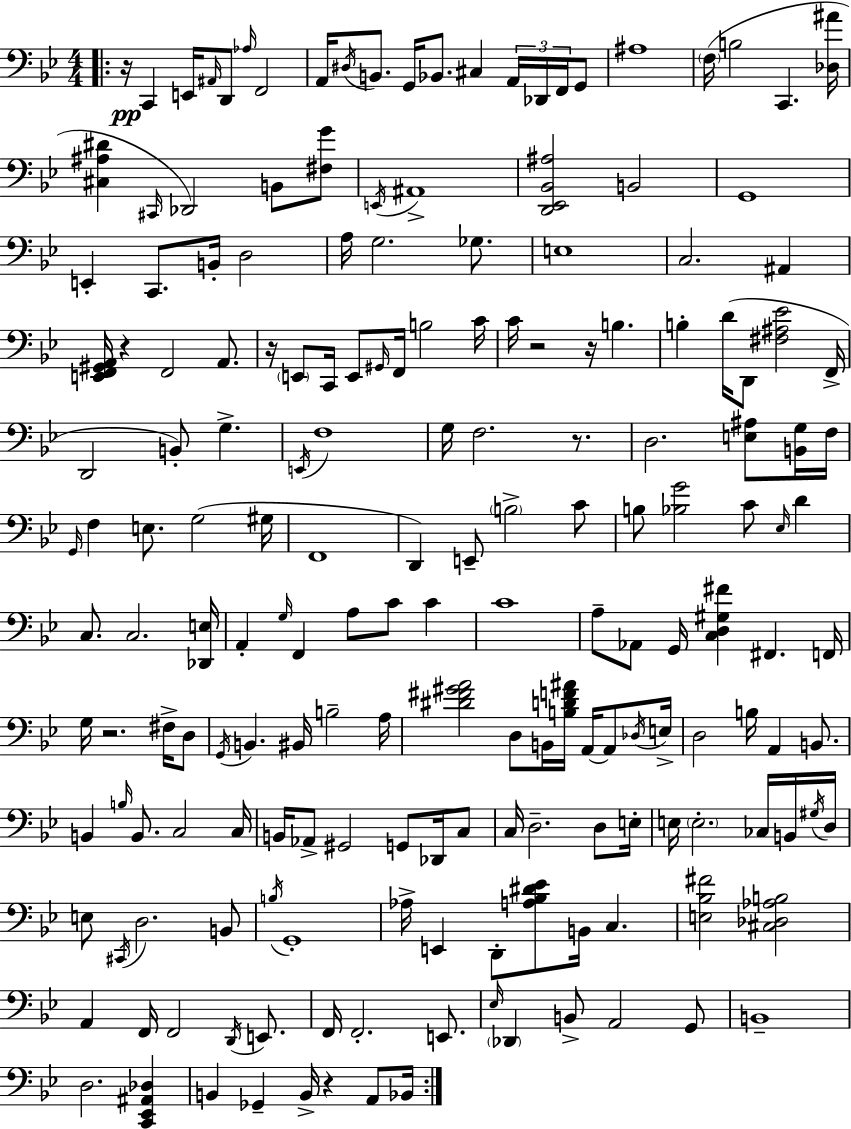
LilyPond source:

{
  \clef bass
  \numericTimeSignature
  \time 4/4
  \key g \minor
  \repeat volta 2 { \bar ".|:" r16\pp c,4 e,16 \grace { ais,16 } d,8 \grace { aes16 } f,2 | a,16 \acciaccatura { dis16 } b,8. g,16 bes,8. cis4 \tuplet 3/2 { a,16 des,16 f,16 } g,8 | ais1 | \parenthesize f16( b2 c,4. <des ais'>16 | \break <cis ais dis'>4 \grace { cis,16 }) des,2 b,8 <fis g'>8 | \acciaccatura { e,16 } ais,1-> | <d, ees, bes, ais>2 b,2 | g,1 | \break e,4-. c,8. b,16-. d2 | a16 g2. ges8. | e1 | c2. ais,4 | \break <e, f, gis, a,>16 r4 f,2 a,8. | r16 \parenthesize e,8 c,16 e,8 \grace { gis,16 } f,16 b2 c'16 | c'16 r2 r16 b4. | b4-. d'16( d,8 <fis ais ees'>2 f,16-> | \break d,2 b,8-.) g4.-> | \acciaccatura { e,16 } f1 | g16 f2. r8. | d2. <e ais>8 <b, g>16 f16 | \break \grace { g,16 } f4 e8. g2( gis16 | f,1 | d,4) e,8-- \parenthesize b2-> c'8 | b8 <bes g'>2 c'8 \grace { ees16 } d'4 | \break c8. c2. <des, e>16 | a,4-. \grace { g16 } f,4 a8 c'8 c'4 | c'1 | a8-- aes,8 g,16 <c d gis fis'>4 fis,4. f,16 | \break g16 r2. fis16-> d8 | \acciaccatura { g,16 } b,4. bis,16 b2-- a16 | <dis' fis' gis' a'>2 d8 b,16 <b d' f' ais'>16 a,16~ a,8 \acciaccatura { des16 } e16-> | d2 b16 a,4 b,8. | \break b,4 \grace { b16 } b,8. c2 c16 | b,16 aes,8-> gis,2 g,8 des,16 c8 | c16 d2.-- d8 e16-. | e16 \parenthesize e2.-. ces16 b,16 \acciaccatura { gis16 } d16 | \break e8 \acciaccatura { cis,16 } d2. b,8 | \acciaccatura { b16 } g,1-. | aes16-> e,4 d,8-. <a bes dis' ees'>8 b,16 c4. | <e bes fis'>2 <cis des aes b>2 | \break a,4 f,16 f,2 \acciaccatura { d,16 } e,8. | f,16 f,2.-. e,8. | \grace { ees16 } \parenthesize des,4 b,8-> a,2 g,8 | b,1-- | \break d2. <c, ees, ais, des>4 | b,4 ges,4-- b,16-> r4 a,8 bes,16 | }
}